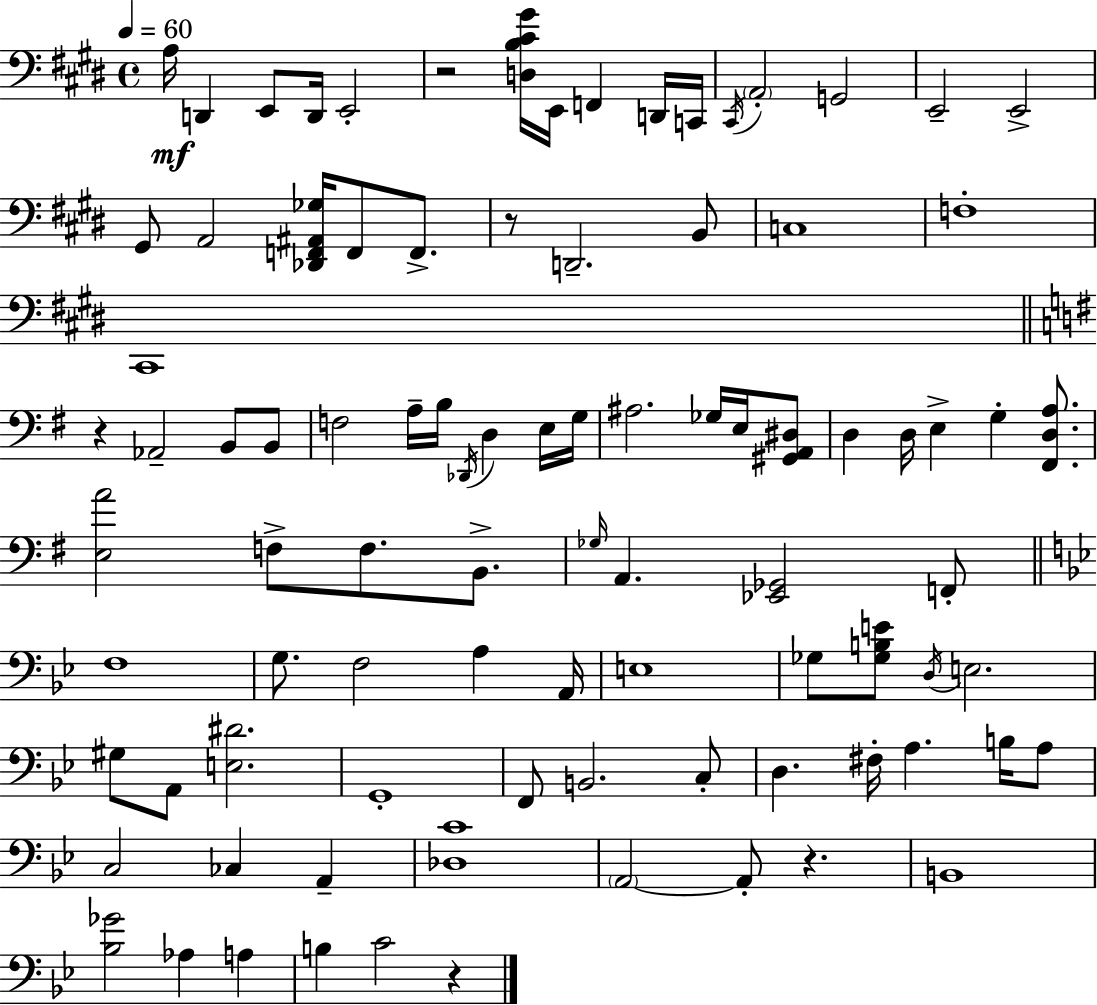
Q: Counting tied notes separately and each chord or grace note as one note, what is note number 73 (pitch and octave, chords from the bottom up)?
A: B3